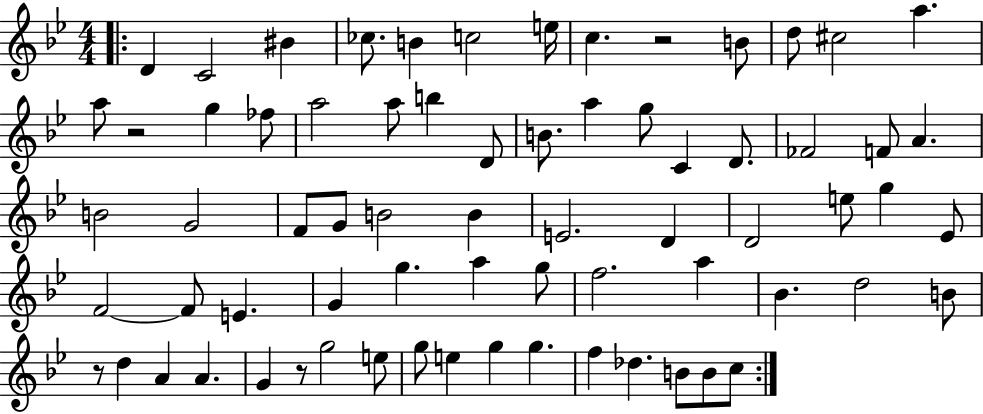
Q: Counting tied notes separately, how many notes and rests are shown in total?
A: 70